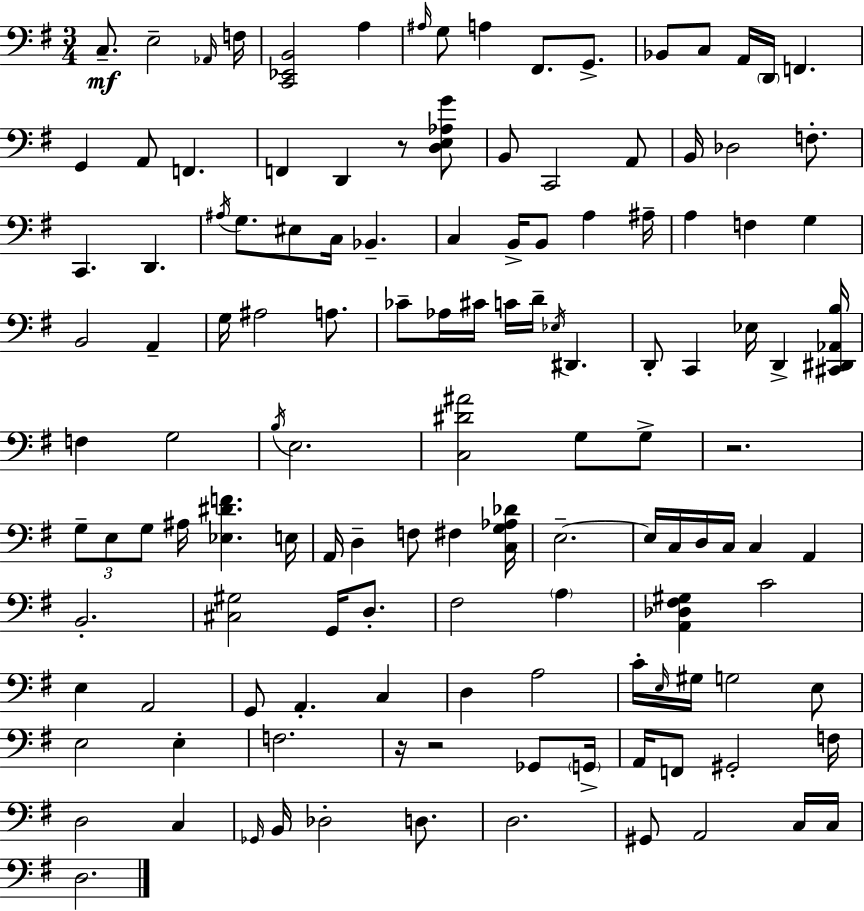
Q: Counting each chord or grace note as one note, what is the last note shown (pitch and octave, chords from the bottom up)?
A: D3